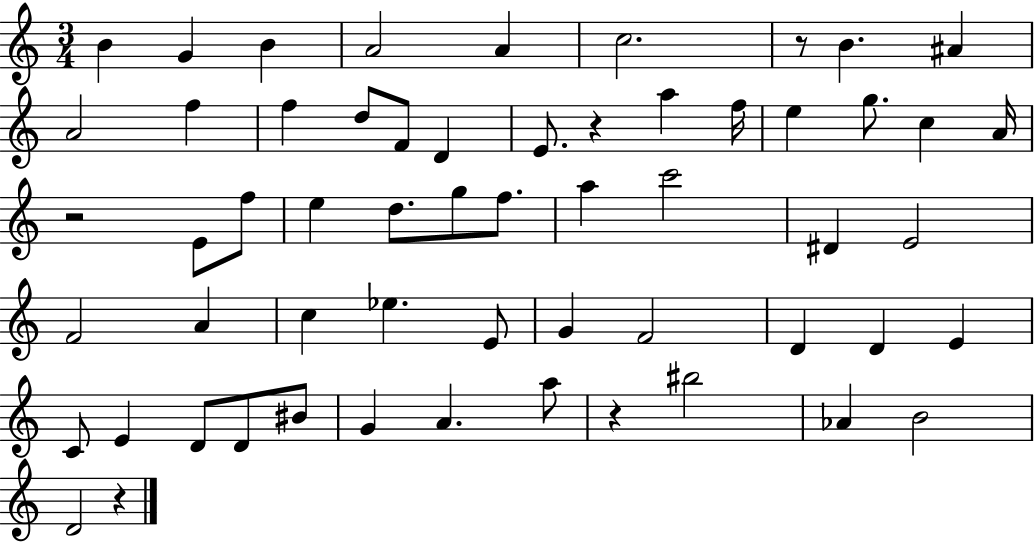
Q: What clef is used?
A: treble